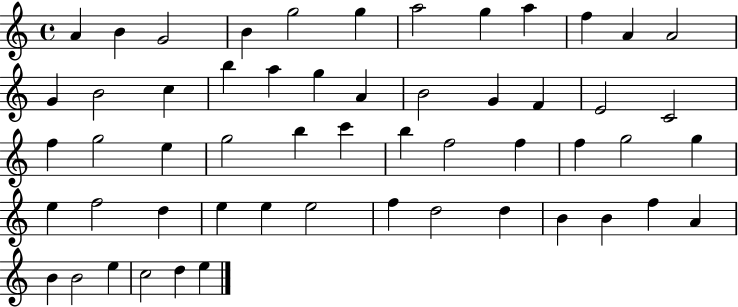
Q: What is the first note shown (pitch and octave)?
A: A4